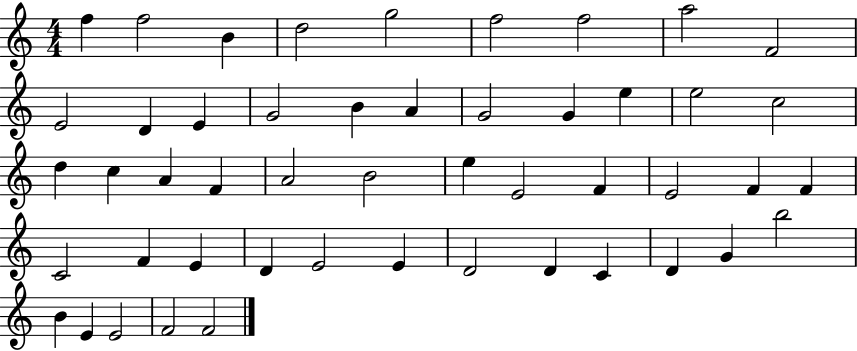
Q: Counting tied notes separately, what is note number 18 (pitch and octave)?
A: E5